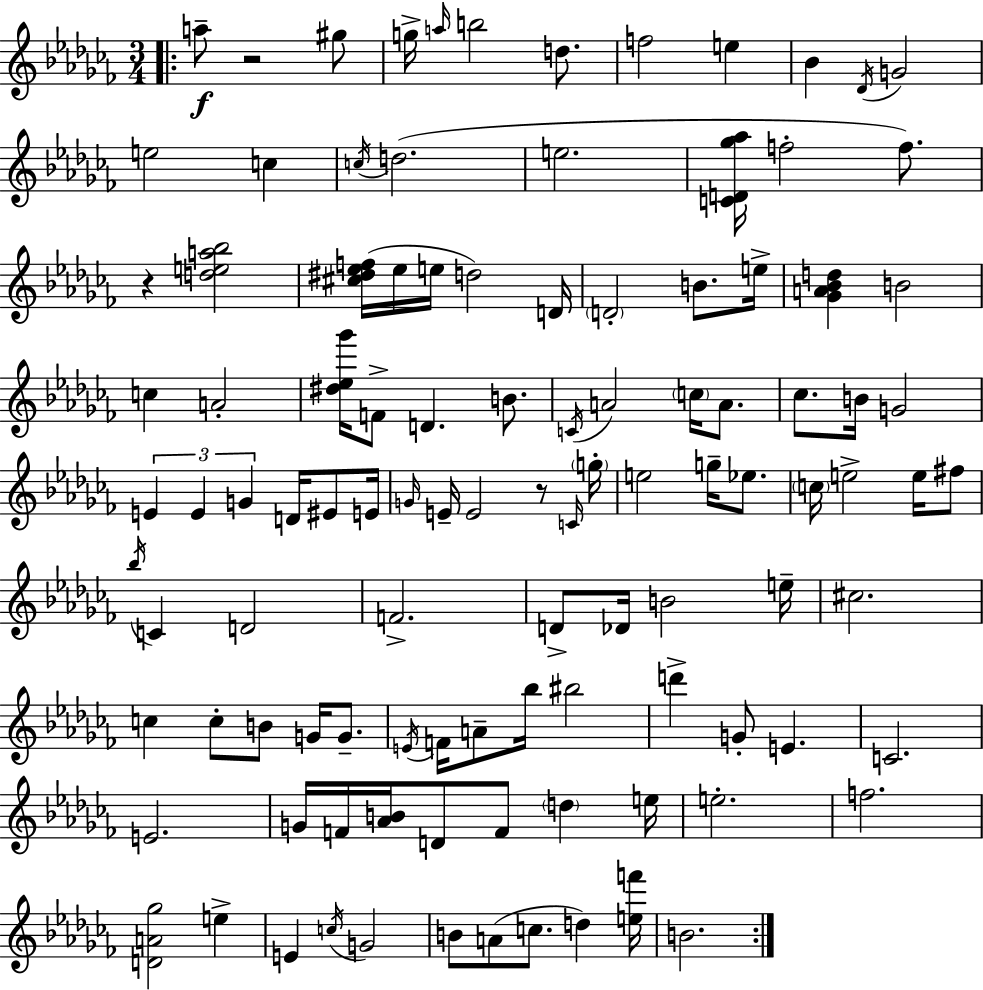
X:1
T:
M:3/4
L:1/8
K:Abm
|: !f!!tenuto!=a z4 ^g | !accent!=g/2 {=a/2} =b4 =d3/2 | =f4 =e2 | B2 {/D/2} =G4 |
=e4 =c2 | {/=c/2} (=d6 | =e6 | [=C=Dga]/2 .=f4 =f3/2) |
z2 [=d=e=ab]4 | ([^c^de=f]/2 e/2 =e/2 =d4) =D/2 | .=D4 =B3/2 !accent!=e/2 | [G=AB=d]2 =B4 |
=c2 .=A4 | [^deg']/2 !accent!=F =D3 =B3/2 | {/=C/2} =A4 =c/2 =A3/2 | c3/2 =B/2 =G4 |
(3=E2 =E2 =G2 =D/2 ^E =E/2 | {=G/2} !tenuto!=E/2 =E4 z {=C/2} .=g/2 | =e4 !tenuto!=g/2 _e3/2 | =c/2 !accent!=e4 =e/2 ^f |
{/b/2} =C2 =D4 | !accent!=F6 | !accent!=D _D/2 =B4 !tenuto!=e/2 | ^c6 |
=c2 .=c =B =G/2 !tenuto!=G3/2 | {/=E/2} =F/2 !tenuto!=A b/2 ^b4 | !accent!=d'2 .=G =E3 | =C6 |
=E6 | =G/2 =F/2 [A=B]/2 =D =F =d2 =e/2 | .=e6 | =f6 |
[=D=Ag]4 !accent!=e2 | =E2 {/=c/2} =G4 | =B (=A =c3/2 =d2) [=e=f']/2 | =B6 :|